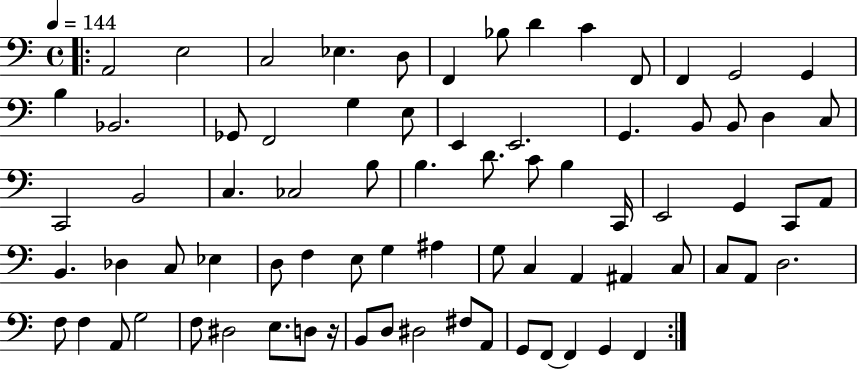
X:1
T:
M:C
L:1/8
Q:1/4=144
K:C clef=bass
|: A,,4 E,4 | C,4 _E,3 D, | F,,2 _B, D2 C2 F,, | F,,2 G,,4 G,,2 |
B,2 _B,,6 | _G,, F,,4 =G,2 E, | E,,2 E,,6 | G,,3 B,, B,, D,2 C, |
C,,4 B,,4 | C,3 _C,4 B, | B,3 D3/2 C B,2 C,,/2 | E,,4 G,,2 C,, A,, |
B,,3 _D,2 C, _E,2 | D, F,2 E, G,2 ^A,2 | G, C,2 A,,2 ^A,,2 C, | C, A,, D,6 |
F, F,2 A,, G,4 | F, ^D,4 E,3/2 =D, z/2 | B,, D, ^D,4 ^F, A,, | G,, F,,- F,,2 G,,2 F,,2 :|